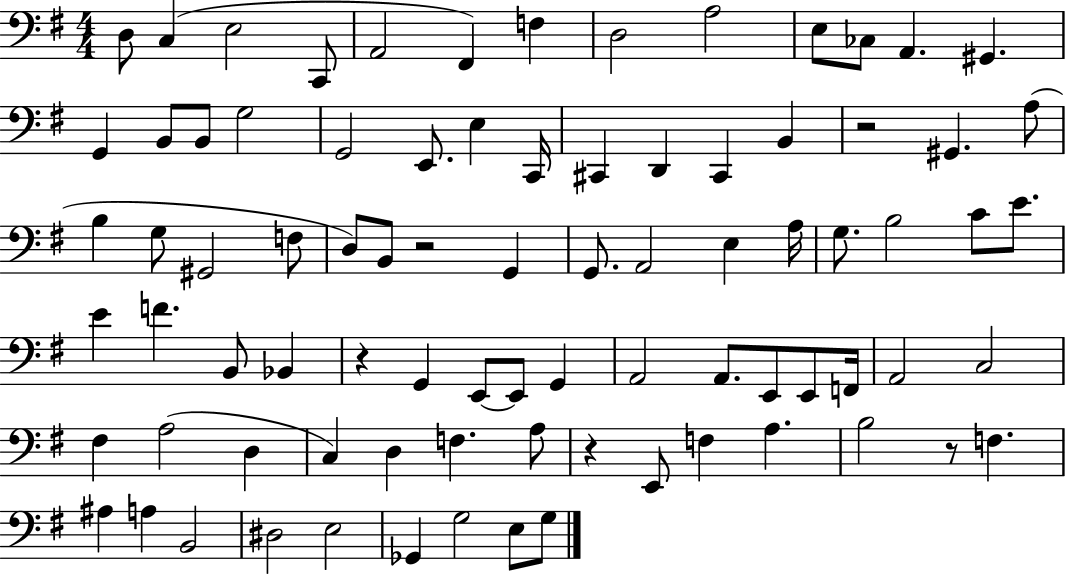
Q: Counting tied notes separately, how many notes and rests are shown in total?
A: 83